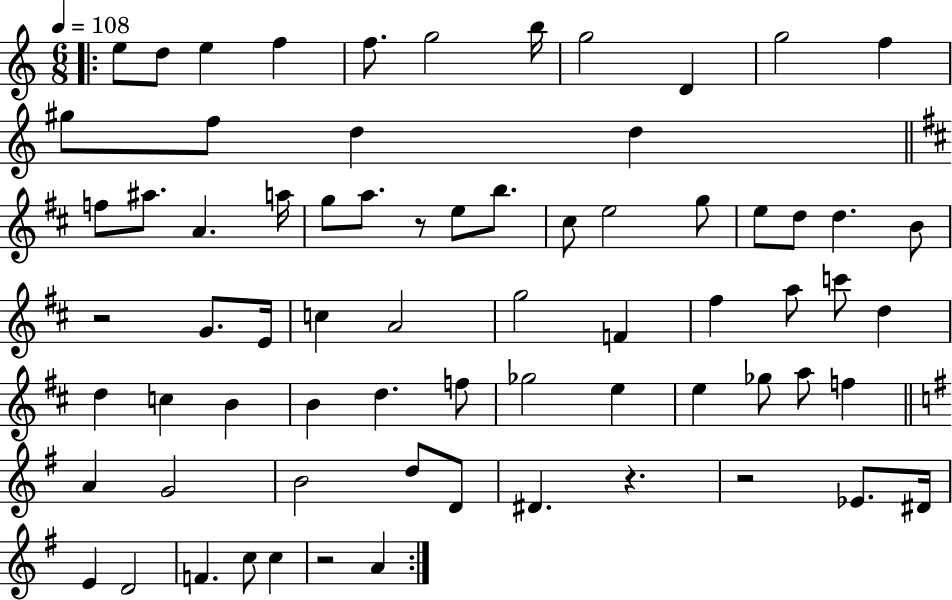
E5/e D5/e E5/q F5/q F5/e. G5/h B5/s G5/h D4/q G5/h F5/q G#5/e F5/e D5/q D5/q F5/e A#5/e. A4/q. A5/s G5/e A5/e. R/e E5/e B5/e. C#5/e E5/h G5/e E5/e D5/e D5/q. B4/e R/h G4/e. E4/s C5/q A4/h G5/h F4/q F#5/q A5/e C6/e D5/q D5/q C5/q B4/q B4/q D5/q. F5/e Gb5/h E5/q E5/q Gb5/e A5/e F5/q A4/q G4/h B4/h D5/e D4/e D#4/q. R/q. R/h Eb4/e. D#4/s E4/q D4/h F4/q. C5/e C5/q R/h A4/q